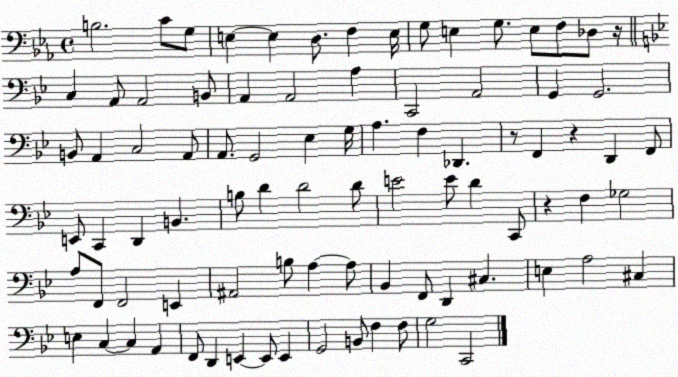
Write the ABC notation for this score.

X:1
T:
M:C
L:1/8
K:Eb clef=bass
=B,6 C G, | =E,2- =E,2 D,3/2 F,2 =E,/2 | G, =E,2 G,3/2 =E, F, _D, z/2 ||
K:Gm clef=bass
C,2 A,, A,,4 =B,, | A,,2 A,,4 A,2 | C,,4 A,,4 | G,,2 G,,6 |
=B,, A,,2 C,4 A,, | A,,3/2 G,,4 E,2 G,/2 | A,3 F,2 _D,,3 | z F,,2 z2 D,,2 F,, |
=E,, C,,2 D,,2 =B,,3 | =B, D2 D4 D | =E4 =E D2 C,, | z2 F,2 _G,4 |
A, F,, F,,4 =E,,2 | ^A,,4 =B, =A,2- =A, | B,,2 F,, D,,2 ^C,3 | =E,2 A,4 ^C,2 |
=E,2 C,2- C,2 A,,2 | F,, D,,2 =E,,2- =E,, =E,,2 | G,,4 =B,, F,2 F, | G,4 C,,4 |]